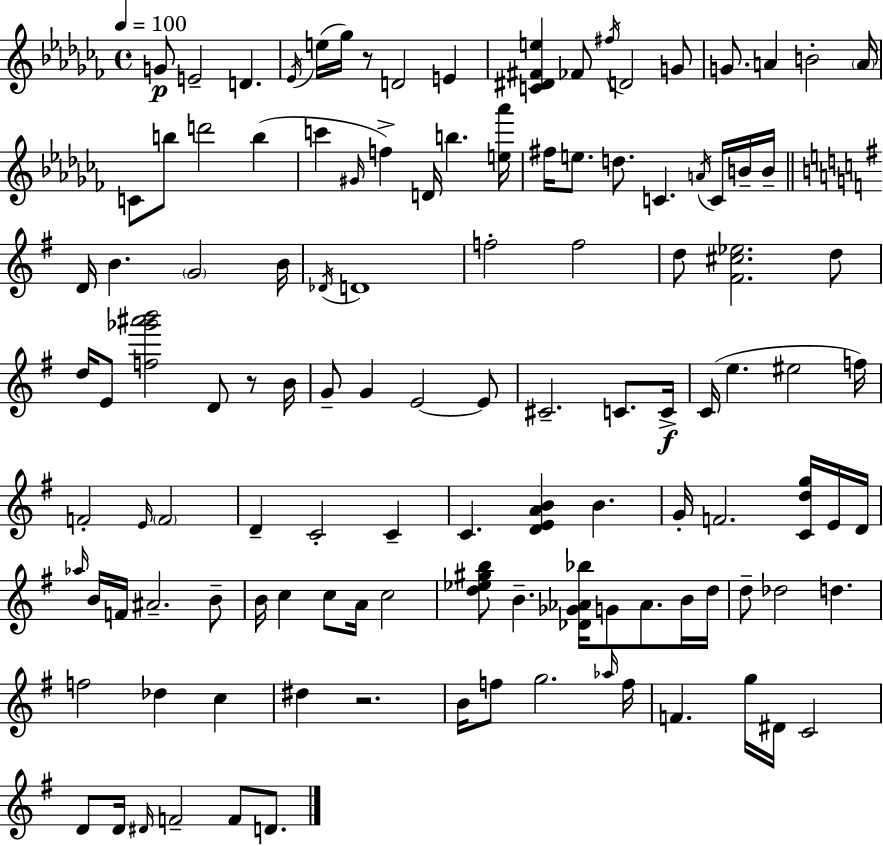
G4/e E4/h D4/q. {Eb4/s} E5/s Gb5/s R/e D4/h E4/q [C4,D#4,F#4,E5]/q Fb4/e {F#5/s} D4/h G4/e G4/e. A4/q B4/h A4/s C4/e B5/e D6/h B5/q C6/q {G#4/s} F5/q D4/s B5/q. [E5,Ab6]/s F#5/s E5/e. D5/e. C4/q. {A4/s} C4/s B4/s B4/s D4/s B4/q. G4/h B4/s {Db4/s} D4/w F5/h F5/h D5/e [F#4,C#5,Eb5]/h. D5/e D5/s E4/e [F5,Gb6,A#6,B6]/h D4/e R/e B4/s G4/e G4/q E4/h E4/e C#4/h. C4/e. C4/s C4/s E5/q. E#5/h F5/s F4/h {E4/s} F4/h D4/q C4/h C4/q C4/q. [D4,E4,A4,B4]/q B4/q. G4/s F4/h. [C4,D5,G5]/s E4/s D4/s {Ab5/s} B4/s F4/s A#4/h. B4/e B4/s C5/q C5/e A4/s C5/h [D5,Eb5,G#5,B5]/e B4/q. [Db4,Gb4,Ab4,Bb5]/s G4/e Ab4/e. B4/s D5/s D5/e Db5/h D5/q. F5/h Db5/q C5/q D#5/q R/h. B4/s F5/e G5/h. {Ab5/s} F5/s F4/q. G5/s D#4/s C4/h D4/e D4/s {D#4/s} F4/h F4/e D4/e.